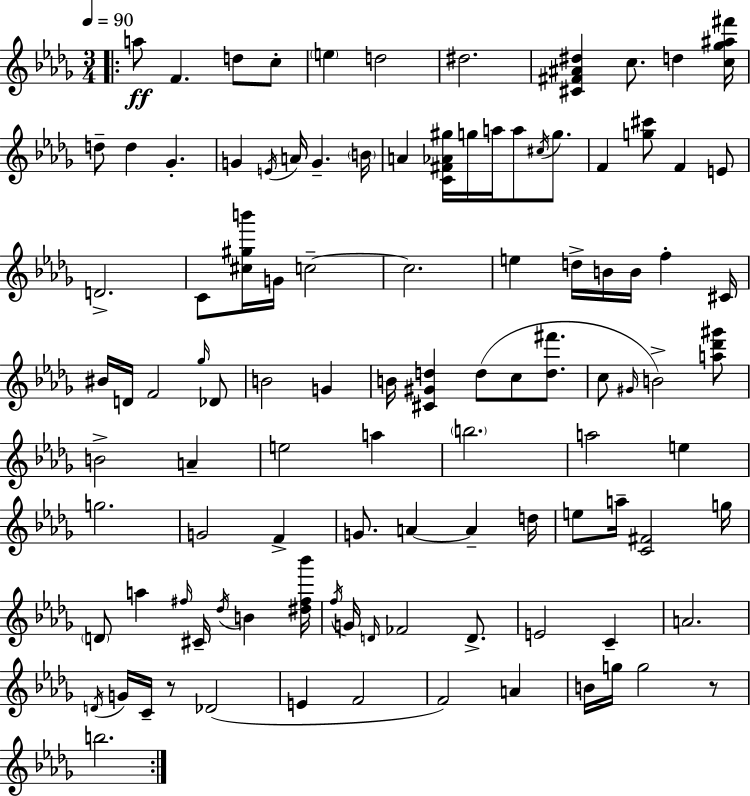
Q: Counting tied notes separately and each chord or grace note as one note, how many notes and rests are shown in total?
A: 105